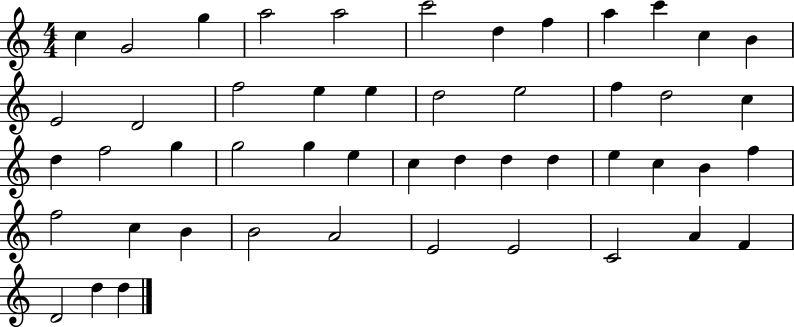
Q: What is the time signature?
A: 4/4